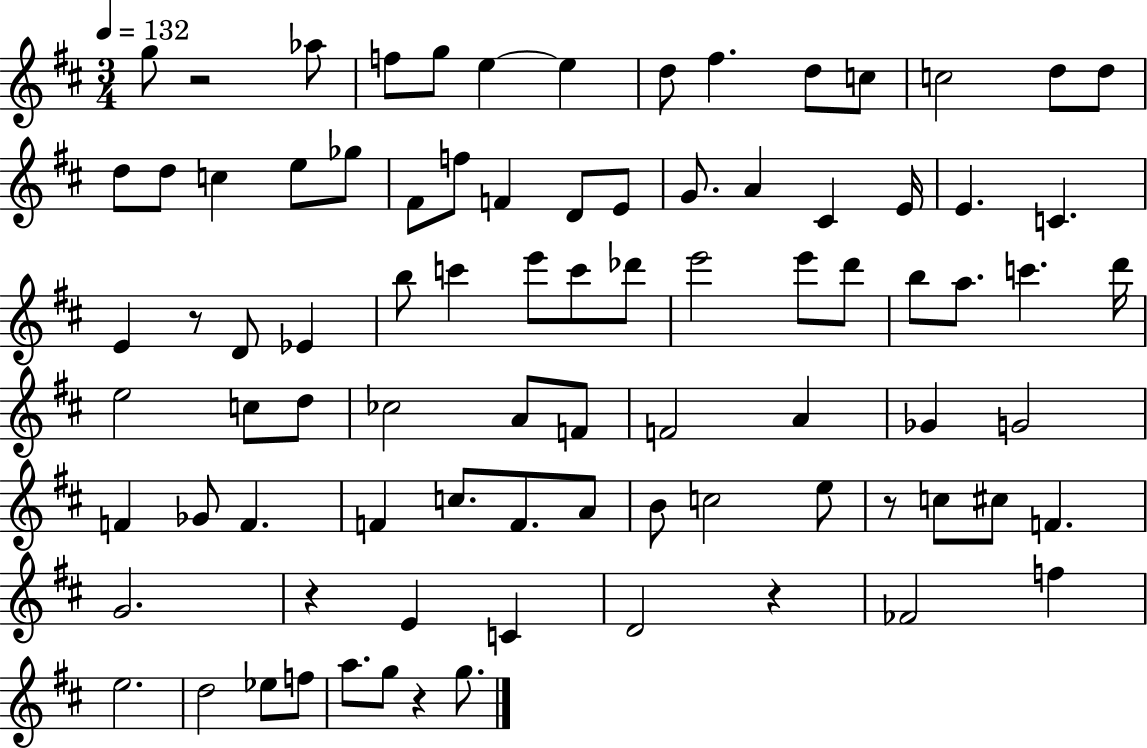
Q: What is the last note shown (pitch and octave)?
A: G5